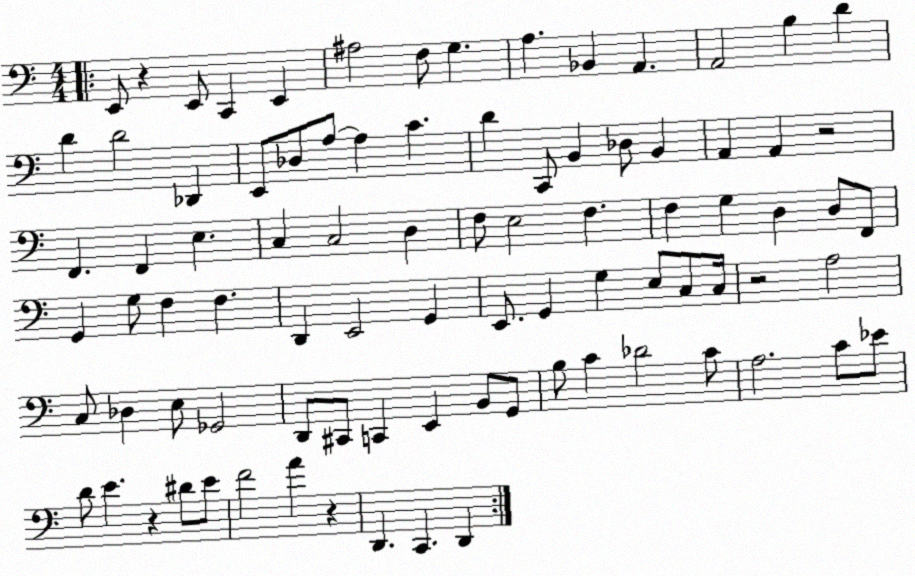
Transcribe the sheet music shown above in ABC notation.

X:1
T:
M:4/4
L:1/8
K:C clef=bass
|: E,, z2 E,, C,,2 E,,2 | ^A,4 F, G,3 | A,3 _B,,2 A,,3 | A,,4 B,2 D2 |
D2 D4 _D,,2 | E,, _D, A,- A,2 C3 | D2 C,, B,,2 _D, B,,2 | A,,2 A,,2 z4 |
F,,3 F,,2 E,3 | C,2 C,4 D,2 | F, E,4 F,3 | F,2 G,2 D,2 D, F,, |
G,,2 G, F,2 F,3 | D,,2 E,,4 G,,2 | E,,3/2 G,,2 G,2 E, C, C,/2 | z4 A,4 |
C, _D,2 E, _G,,4 | D,, ^C,, =C,,2 E,,2 B,, G,, | B, C2 _D4 C | A,6 C _E |
D E3 z2 ^D E | F4 A2 z2 | D,,3 C,,3 D,,2 :|